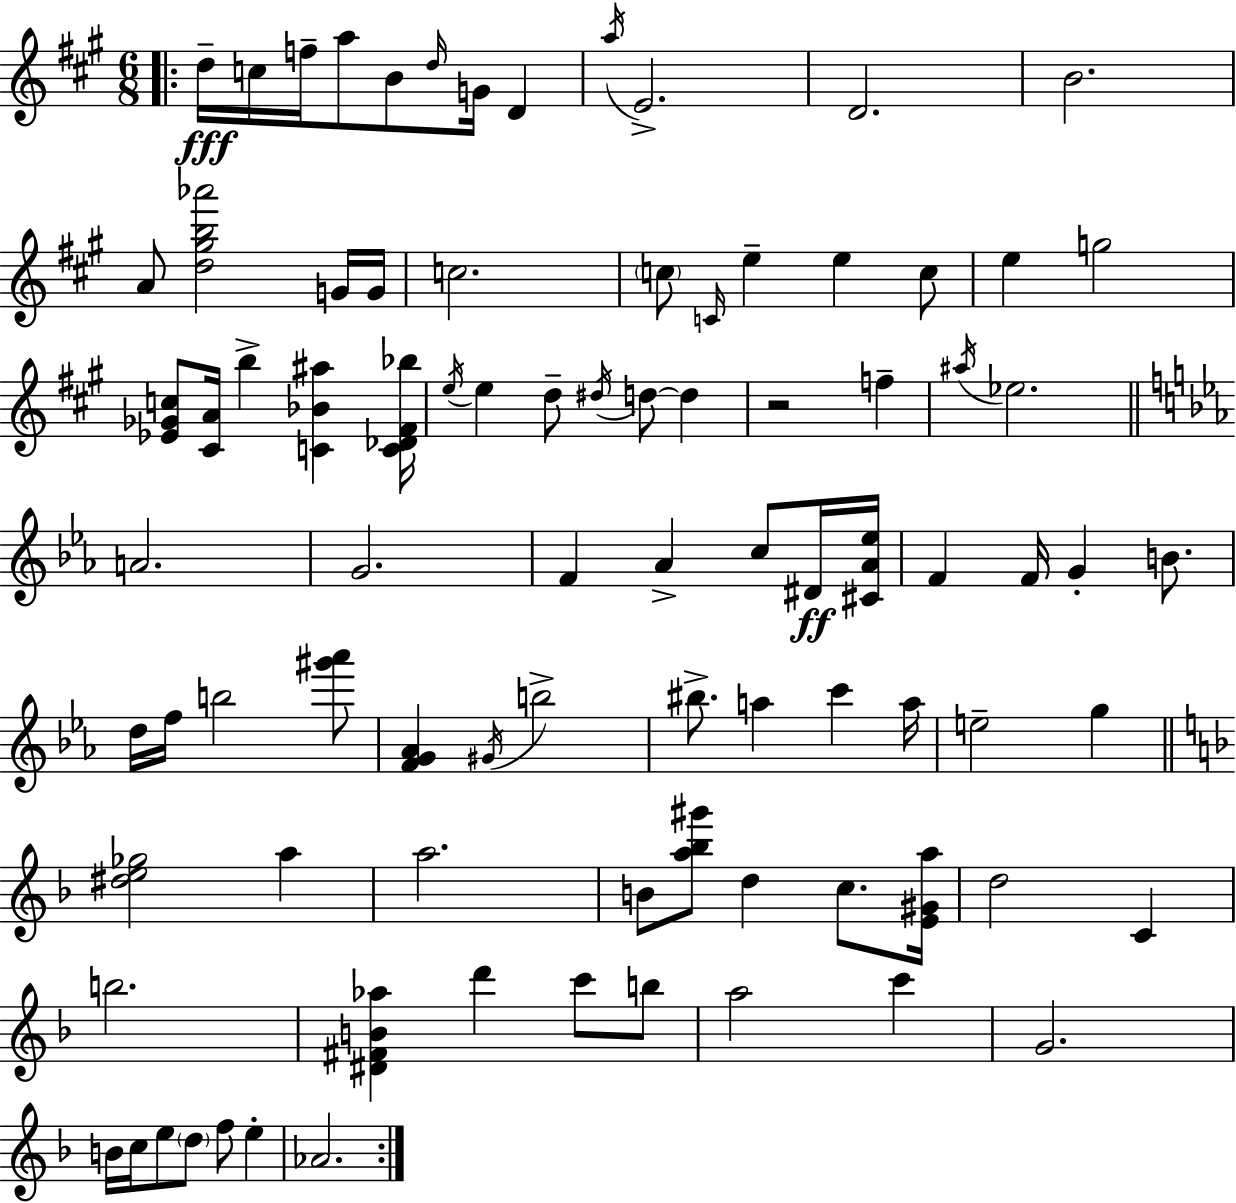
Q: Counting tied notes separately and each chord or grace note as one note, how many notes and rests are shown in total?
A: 88